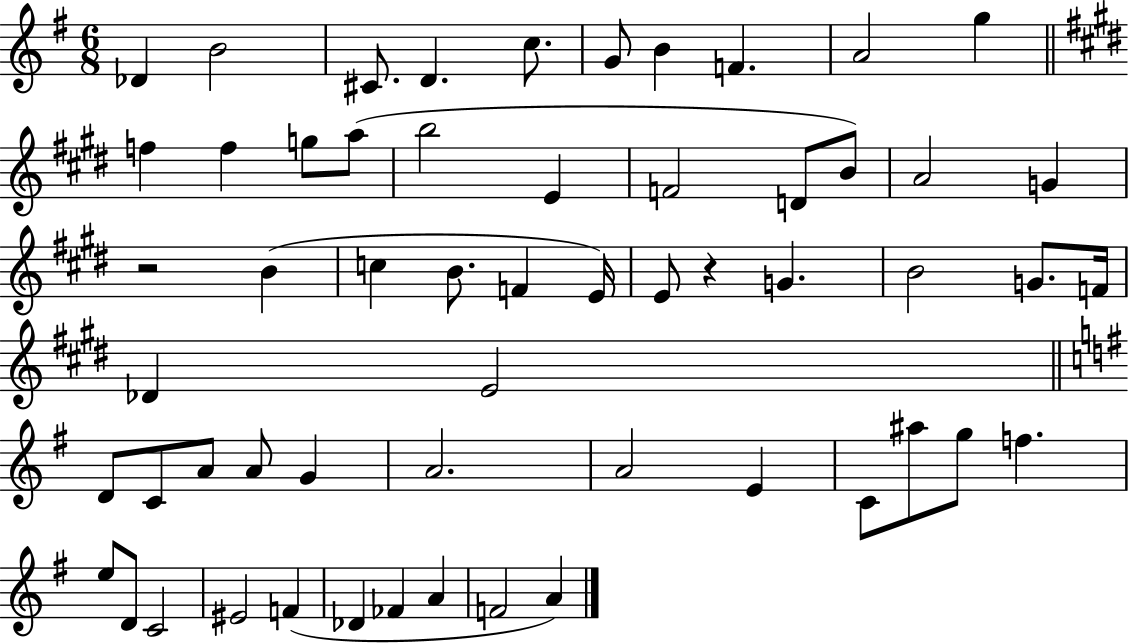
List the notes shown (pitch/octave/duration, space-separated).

Db4/q B4/h C#4/e. D4/q. C5/e. G4/e B4/q F4/q. A4/h G5/q F5/q F5/q G5/e A5/e B5/h E4/q F4/h D4/e B4/e A4/h G4/q R/h B4/q C5/q B4/e. F4/q E4/s E4/e R/q G4/q. B4/h G4/e. F4/s Db4/q E4/h D4/e C4/e A4/e A4/e G4/q A4/h. A4/h E4/q C4/e A#5/e G5/e F5/q. E5/e D4/e C4/h E#4/h F4/q Db4/q Fb4/q A4/q F4/h A4/q